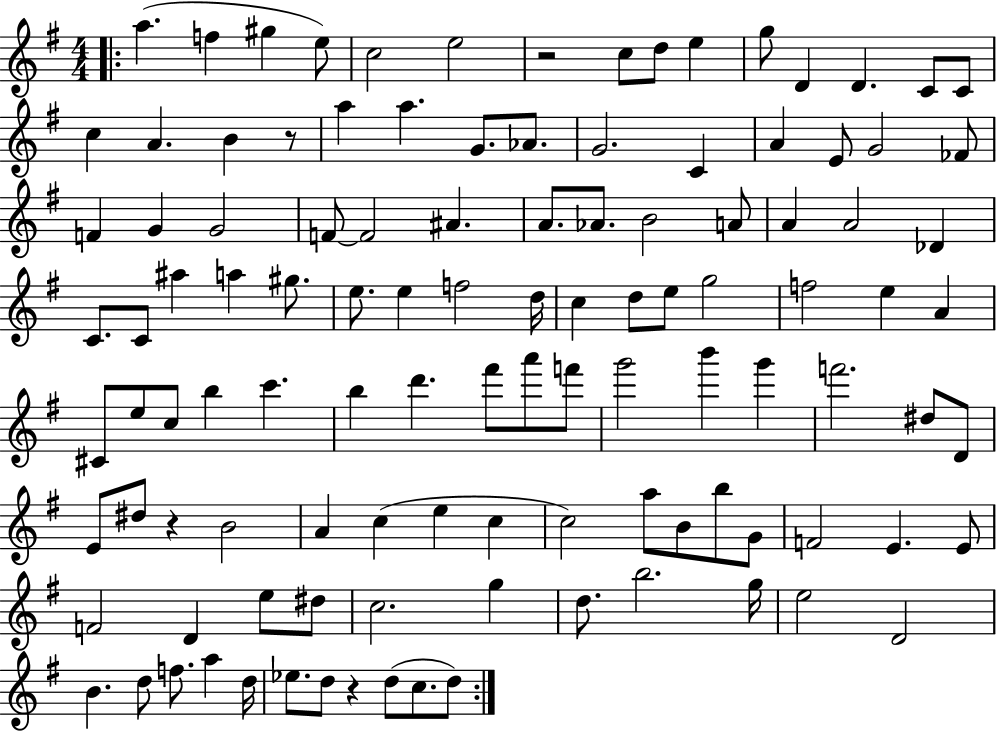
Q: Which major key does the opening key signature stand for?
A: G major